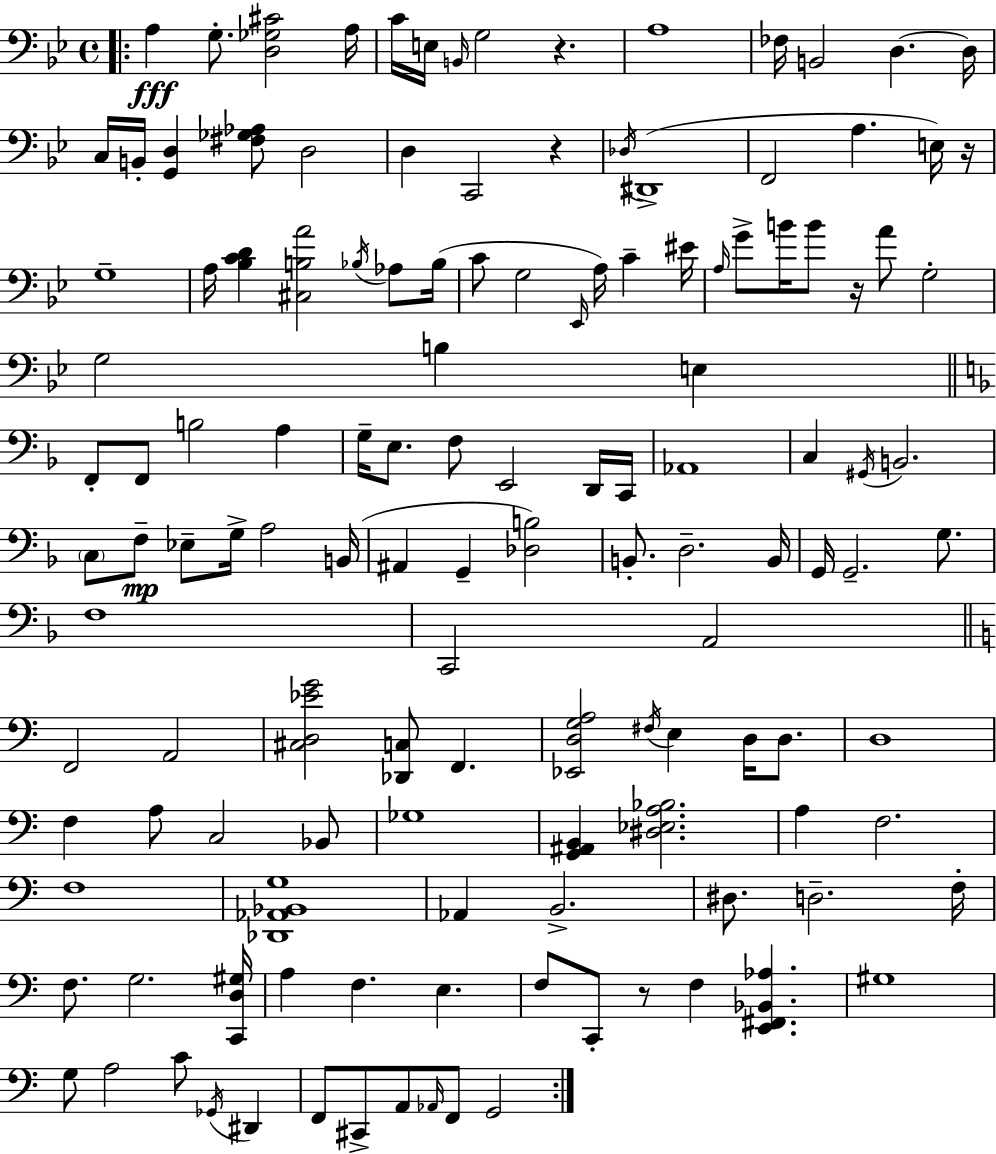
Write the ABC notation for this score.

X:1
T:
M:C
L:1/8
K:Bb clef=bass
|: !fff!A,2 .G,3/2 [D,_G,^C]4 A,/2 | C/2 =E,/2 {=B,,/2} G,4 z3 | A,8 | _F,/2 =B,,4 D,3- D,/2 |
C,/2 .=B,,/2 [G,,D,]2 [^F,_G,_A,] D,4 | D,2 C,,4 z2 | {/_D,/2} (!accent!^D,,8 | F,,4 A,3 =E,/2) z/2 |
!tenuto!G,8 | A,/2 [B,CD]2 [^C,=B,A]4 {/_B,/2} _A, (_B,/2 | C G,4 {E,,/2} A,/2) !tenuto!C2 ^E/2 | {A,/2} !accent!G =B/2 =B z/2 A .G,4 |
G,4 =B,2 =E,2 ||
K:Dm clef=bass
.F,, F,, =B,4 A,2 | !tenuto!G,/2 E,3/2 F, E,,4 D,,/2 C,,/2 | _A,,8 | C,2 {/^G,,/2} =B,,6 |
C, !mp!!tenuto!F, !tenuto!_E, !accent!G,/2 A,4 (=B,,/2 | ^A,,2 !tenuto!G,,2 [_D,=B,]4) | .=B,,3/2 !tenuto!D,6 =B,,/2 | G,,/2 !tenuto!G,,6 G,3/2 |
F,8 | C,,4 A,,4 ||
K:Am clef=bass
F,,4 A,,4 | [^C,D,_EG]4 [_D,,=C,] F,,3 | [_E,,D,G,A,]4 {/^F,/2} =E,2 D,/2 D,3/2 | D,8 |
F,2 A, C,4 _B,, | _G,8 | [G,,^A,,B,,]2 [^D,_E,=A,_B,]6 | A,2 F,6 |
F,8 | [_D,,_A,,_B,,G,]8 | _A,,2 !accent!B,,6 | ^D,3/2 !tenuto!=D,6 .F,/2 |
F,3/2 G,6 [C,,D,^G,]/2 | A,2 F,3 E,3 | F, .C,, z F,2 [E,,^F,,_B,,_A,]3 | ^G,8 |
G, A,4 C {/_G,,/2} ^D,,2 | F,, !accent!^C,, A,, {_A,,/2} F,, G,,4 :|